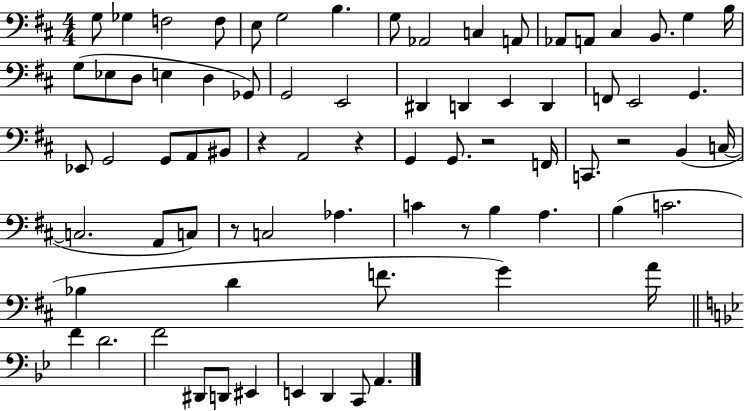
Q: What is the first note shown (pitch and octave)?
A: G3